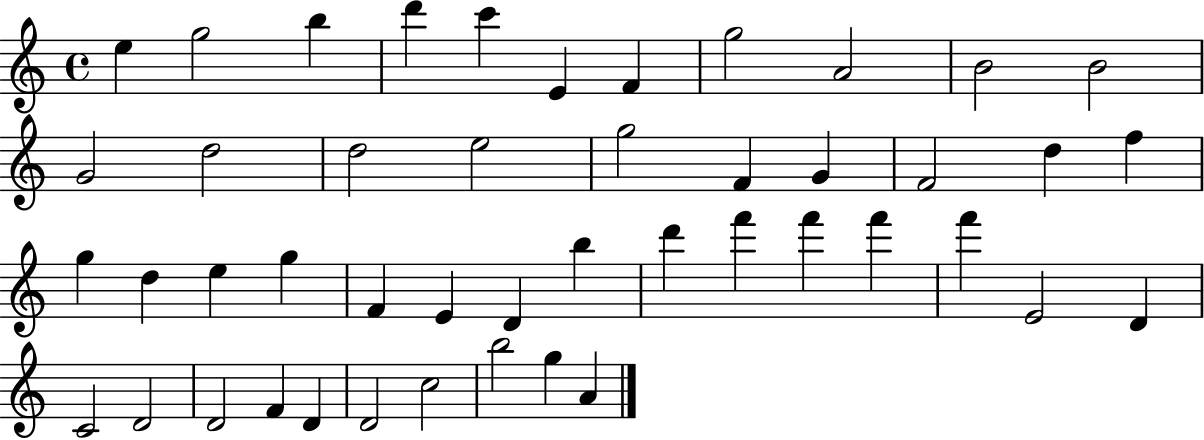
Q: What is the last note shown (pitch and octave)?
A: A4